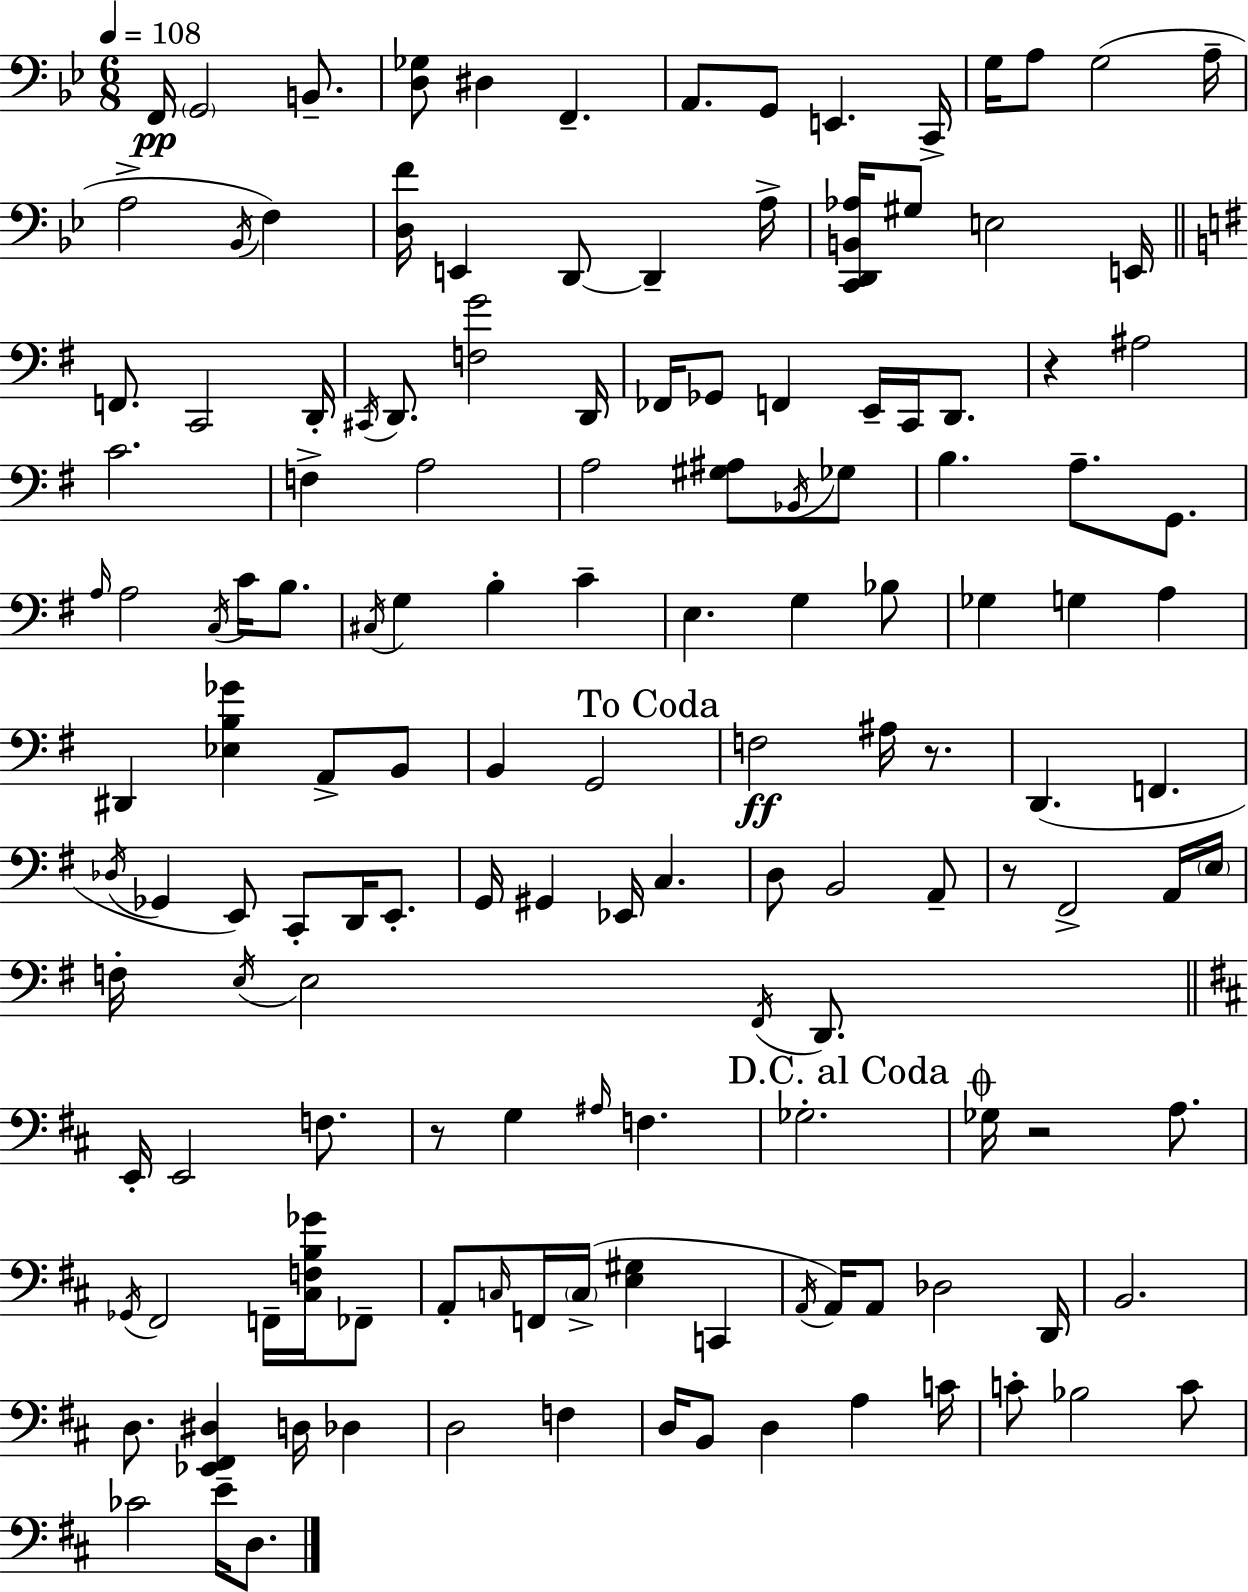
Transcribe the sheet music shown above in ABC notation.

X:1
T:
M:6/8
L:1/8
Q:1/4=108
K:Gm clef=bass
!pp!F,,/2 G,,4 !tenuto!=B,,3/2 | [D,_G,] ^D,2 !tenuto!F,,3 | A,,3/2 G,, =E,,3 !accent!C,,/2 | G,/2 A, (G,4 !tenuto!A,/2 |
!accent!A,4 {/B,,/2} F,2) | [D,F]/2 =E,,2 D,,- !tenuto!D,,2 !accent!A,/2 | [C,,D,,=B,,_A,]/2 ^G, =E,4 =E,,/2 ||
K:G clef=bass
=F,,3/2 C,,4 .D,,/2 | {/^C,,/2} D,,3/2 [=F,G]4 D,,/2 | _F,,/2 _G,, =F,,2 !tenuto!E,,/2 C,,/2 D,,3/2 | z2 ^A,4 |
C6 | !accent!=F,2 A,4 | A,4 [^G,^A,] {/_B,,/2} _G, | B,3 !tenuto!A,3/2 G,,3/2 |
{A,/2} A,4 {/C,/2} C/2 B,3/2 | {/^C,/2} G,2 .B,2 !tenuto!=C2 | E,3 G,2 _B, | _G,2 =G,2 A,2 |
^D,,2 [_E,B,_G]2 !accent!A,, B,, | B,,2 G,,4 "^To Coda"| !ff!=F,4 ^A,/2 z3/2 | (D,,3 =F,,3 |
{/_D,/2} _G,,2 E,,) .C,, =D,,/2 .E,,3/2 | G,,/2 ^G,,2 _E,,/2 C,3 | D, B,,4 !tenuto!A,, | z !accent!F,,4 A,,/2 E,/2 |
.=F,/2 {/E,/2} E,4 {/^F,,/2} D,,3/2 ||
K:D clef=bass
.E,,/2 E,,4 =F,3/2 | z G,2 {^A,/2} =F,3 | ._G,6 "^D.C. al Coda"| !coda!_G,/2 z4 A,3/2 |
{/_G,,/2} F,,4 !tenuto!=F,,/2 [C,=F,B,_G]/2 !tenuto!_F,, | .A,, {=C,/2} =F,,/2 (!accent!=C,/2 [E,^G,]2 =C,,2 | {/A,,/2} A,,/2) A,, _D,4 =D,,/2 | B,,6 |
D,3/2 [_E,,F,,^D,]2 =D,/2 _D,2 | D,4 =F,2 | D,/2 B,, D,2 A,2 =C/2 | .=C _B,4 =C |
_C4 !tenuto!E/2 D,3/2 |]